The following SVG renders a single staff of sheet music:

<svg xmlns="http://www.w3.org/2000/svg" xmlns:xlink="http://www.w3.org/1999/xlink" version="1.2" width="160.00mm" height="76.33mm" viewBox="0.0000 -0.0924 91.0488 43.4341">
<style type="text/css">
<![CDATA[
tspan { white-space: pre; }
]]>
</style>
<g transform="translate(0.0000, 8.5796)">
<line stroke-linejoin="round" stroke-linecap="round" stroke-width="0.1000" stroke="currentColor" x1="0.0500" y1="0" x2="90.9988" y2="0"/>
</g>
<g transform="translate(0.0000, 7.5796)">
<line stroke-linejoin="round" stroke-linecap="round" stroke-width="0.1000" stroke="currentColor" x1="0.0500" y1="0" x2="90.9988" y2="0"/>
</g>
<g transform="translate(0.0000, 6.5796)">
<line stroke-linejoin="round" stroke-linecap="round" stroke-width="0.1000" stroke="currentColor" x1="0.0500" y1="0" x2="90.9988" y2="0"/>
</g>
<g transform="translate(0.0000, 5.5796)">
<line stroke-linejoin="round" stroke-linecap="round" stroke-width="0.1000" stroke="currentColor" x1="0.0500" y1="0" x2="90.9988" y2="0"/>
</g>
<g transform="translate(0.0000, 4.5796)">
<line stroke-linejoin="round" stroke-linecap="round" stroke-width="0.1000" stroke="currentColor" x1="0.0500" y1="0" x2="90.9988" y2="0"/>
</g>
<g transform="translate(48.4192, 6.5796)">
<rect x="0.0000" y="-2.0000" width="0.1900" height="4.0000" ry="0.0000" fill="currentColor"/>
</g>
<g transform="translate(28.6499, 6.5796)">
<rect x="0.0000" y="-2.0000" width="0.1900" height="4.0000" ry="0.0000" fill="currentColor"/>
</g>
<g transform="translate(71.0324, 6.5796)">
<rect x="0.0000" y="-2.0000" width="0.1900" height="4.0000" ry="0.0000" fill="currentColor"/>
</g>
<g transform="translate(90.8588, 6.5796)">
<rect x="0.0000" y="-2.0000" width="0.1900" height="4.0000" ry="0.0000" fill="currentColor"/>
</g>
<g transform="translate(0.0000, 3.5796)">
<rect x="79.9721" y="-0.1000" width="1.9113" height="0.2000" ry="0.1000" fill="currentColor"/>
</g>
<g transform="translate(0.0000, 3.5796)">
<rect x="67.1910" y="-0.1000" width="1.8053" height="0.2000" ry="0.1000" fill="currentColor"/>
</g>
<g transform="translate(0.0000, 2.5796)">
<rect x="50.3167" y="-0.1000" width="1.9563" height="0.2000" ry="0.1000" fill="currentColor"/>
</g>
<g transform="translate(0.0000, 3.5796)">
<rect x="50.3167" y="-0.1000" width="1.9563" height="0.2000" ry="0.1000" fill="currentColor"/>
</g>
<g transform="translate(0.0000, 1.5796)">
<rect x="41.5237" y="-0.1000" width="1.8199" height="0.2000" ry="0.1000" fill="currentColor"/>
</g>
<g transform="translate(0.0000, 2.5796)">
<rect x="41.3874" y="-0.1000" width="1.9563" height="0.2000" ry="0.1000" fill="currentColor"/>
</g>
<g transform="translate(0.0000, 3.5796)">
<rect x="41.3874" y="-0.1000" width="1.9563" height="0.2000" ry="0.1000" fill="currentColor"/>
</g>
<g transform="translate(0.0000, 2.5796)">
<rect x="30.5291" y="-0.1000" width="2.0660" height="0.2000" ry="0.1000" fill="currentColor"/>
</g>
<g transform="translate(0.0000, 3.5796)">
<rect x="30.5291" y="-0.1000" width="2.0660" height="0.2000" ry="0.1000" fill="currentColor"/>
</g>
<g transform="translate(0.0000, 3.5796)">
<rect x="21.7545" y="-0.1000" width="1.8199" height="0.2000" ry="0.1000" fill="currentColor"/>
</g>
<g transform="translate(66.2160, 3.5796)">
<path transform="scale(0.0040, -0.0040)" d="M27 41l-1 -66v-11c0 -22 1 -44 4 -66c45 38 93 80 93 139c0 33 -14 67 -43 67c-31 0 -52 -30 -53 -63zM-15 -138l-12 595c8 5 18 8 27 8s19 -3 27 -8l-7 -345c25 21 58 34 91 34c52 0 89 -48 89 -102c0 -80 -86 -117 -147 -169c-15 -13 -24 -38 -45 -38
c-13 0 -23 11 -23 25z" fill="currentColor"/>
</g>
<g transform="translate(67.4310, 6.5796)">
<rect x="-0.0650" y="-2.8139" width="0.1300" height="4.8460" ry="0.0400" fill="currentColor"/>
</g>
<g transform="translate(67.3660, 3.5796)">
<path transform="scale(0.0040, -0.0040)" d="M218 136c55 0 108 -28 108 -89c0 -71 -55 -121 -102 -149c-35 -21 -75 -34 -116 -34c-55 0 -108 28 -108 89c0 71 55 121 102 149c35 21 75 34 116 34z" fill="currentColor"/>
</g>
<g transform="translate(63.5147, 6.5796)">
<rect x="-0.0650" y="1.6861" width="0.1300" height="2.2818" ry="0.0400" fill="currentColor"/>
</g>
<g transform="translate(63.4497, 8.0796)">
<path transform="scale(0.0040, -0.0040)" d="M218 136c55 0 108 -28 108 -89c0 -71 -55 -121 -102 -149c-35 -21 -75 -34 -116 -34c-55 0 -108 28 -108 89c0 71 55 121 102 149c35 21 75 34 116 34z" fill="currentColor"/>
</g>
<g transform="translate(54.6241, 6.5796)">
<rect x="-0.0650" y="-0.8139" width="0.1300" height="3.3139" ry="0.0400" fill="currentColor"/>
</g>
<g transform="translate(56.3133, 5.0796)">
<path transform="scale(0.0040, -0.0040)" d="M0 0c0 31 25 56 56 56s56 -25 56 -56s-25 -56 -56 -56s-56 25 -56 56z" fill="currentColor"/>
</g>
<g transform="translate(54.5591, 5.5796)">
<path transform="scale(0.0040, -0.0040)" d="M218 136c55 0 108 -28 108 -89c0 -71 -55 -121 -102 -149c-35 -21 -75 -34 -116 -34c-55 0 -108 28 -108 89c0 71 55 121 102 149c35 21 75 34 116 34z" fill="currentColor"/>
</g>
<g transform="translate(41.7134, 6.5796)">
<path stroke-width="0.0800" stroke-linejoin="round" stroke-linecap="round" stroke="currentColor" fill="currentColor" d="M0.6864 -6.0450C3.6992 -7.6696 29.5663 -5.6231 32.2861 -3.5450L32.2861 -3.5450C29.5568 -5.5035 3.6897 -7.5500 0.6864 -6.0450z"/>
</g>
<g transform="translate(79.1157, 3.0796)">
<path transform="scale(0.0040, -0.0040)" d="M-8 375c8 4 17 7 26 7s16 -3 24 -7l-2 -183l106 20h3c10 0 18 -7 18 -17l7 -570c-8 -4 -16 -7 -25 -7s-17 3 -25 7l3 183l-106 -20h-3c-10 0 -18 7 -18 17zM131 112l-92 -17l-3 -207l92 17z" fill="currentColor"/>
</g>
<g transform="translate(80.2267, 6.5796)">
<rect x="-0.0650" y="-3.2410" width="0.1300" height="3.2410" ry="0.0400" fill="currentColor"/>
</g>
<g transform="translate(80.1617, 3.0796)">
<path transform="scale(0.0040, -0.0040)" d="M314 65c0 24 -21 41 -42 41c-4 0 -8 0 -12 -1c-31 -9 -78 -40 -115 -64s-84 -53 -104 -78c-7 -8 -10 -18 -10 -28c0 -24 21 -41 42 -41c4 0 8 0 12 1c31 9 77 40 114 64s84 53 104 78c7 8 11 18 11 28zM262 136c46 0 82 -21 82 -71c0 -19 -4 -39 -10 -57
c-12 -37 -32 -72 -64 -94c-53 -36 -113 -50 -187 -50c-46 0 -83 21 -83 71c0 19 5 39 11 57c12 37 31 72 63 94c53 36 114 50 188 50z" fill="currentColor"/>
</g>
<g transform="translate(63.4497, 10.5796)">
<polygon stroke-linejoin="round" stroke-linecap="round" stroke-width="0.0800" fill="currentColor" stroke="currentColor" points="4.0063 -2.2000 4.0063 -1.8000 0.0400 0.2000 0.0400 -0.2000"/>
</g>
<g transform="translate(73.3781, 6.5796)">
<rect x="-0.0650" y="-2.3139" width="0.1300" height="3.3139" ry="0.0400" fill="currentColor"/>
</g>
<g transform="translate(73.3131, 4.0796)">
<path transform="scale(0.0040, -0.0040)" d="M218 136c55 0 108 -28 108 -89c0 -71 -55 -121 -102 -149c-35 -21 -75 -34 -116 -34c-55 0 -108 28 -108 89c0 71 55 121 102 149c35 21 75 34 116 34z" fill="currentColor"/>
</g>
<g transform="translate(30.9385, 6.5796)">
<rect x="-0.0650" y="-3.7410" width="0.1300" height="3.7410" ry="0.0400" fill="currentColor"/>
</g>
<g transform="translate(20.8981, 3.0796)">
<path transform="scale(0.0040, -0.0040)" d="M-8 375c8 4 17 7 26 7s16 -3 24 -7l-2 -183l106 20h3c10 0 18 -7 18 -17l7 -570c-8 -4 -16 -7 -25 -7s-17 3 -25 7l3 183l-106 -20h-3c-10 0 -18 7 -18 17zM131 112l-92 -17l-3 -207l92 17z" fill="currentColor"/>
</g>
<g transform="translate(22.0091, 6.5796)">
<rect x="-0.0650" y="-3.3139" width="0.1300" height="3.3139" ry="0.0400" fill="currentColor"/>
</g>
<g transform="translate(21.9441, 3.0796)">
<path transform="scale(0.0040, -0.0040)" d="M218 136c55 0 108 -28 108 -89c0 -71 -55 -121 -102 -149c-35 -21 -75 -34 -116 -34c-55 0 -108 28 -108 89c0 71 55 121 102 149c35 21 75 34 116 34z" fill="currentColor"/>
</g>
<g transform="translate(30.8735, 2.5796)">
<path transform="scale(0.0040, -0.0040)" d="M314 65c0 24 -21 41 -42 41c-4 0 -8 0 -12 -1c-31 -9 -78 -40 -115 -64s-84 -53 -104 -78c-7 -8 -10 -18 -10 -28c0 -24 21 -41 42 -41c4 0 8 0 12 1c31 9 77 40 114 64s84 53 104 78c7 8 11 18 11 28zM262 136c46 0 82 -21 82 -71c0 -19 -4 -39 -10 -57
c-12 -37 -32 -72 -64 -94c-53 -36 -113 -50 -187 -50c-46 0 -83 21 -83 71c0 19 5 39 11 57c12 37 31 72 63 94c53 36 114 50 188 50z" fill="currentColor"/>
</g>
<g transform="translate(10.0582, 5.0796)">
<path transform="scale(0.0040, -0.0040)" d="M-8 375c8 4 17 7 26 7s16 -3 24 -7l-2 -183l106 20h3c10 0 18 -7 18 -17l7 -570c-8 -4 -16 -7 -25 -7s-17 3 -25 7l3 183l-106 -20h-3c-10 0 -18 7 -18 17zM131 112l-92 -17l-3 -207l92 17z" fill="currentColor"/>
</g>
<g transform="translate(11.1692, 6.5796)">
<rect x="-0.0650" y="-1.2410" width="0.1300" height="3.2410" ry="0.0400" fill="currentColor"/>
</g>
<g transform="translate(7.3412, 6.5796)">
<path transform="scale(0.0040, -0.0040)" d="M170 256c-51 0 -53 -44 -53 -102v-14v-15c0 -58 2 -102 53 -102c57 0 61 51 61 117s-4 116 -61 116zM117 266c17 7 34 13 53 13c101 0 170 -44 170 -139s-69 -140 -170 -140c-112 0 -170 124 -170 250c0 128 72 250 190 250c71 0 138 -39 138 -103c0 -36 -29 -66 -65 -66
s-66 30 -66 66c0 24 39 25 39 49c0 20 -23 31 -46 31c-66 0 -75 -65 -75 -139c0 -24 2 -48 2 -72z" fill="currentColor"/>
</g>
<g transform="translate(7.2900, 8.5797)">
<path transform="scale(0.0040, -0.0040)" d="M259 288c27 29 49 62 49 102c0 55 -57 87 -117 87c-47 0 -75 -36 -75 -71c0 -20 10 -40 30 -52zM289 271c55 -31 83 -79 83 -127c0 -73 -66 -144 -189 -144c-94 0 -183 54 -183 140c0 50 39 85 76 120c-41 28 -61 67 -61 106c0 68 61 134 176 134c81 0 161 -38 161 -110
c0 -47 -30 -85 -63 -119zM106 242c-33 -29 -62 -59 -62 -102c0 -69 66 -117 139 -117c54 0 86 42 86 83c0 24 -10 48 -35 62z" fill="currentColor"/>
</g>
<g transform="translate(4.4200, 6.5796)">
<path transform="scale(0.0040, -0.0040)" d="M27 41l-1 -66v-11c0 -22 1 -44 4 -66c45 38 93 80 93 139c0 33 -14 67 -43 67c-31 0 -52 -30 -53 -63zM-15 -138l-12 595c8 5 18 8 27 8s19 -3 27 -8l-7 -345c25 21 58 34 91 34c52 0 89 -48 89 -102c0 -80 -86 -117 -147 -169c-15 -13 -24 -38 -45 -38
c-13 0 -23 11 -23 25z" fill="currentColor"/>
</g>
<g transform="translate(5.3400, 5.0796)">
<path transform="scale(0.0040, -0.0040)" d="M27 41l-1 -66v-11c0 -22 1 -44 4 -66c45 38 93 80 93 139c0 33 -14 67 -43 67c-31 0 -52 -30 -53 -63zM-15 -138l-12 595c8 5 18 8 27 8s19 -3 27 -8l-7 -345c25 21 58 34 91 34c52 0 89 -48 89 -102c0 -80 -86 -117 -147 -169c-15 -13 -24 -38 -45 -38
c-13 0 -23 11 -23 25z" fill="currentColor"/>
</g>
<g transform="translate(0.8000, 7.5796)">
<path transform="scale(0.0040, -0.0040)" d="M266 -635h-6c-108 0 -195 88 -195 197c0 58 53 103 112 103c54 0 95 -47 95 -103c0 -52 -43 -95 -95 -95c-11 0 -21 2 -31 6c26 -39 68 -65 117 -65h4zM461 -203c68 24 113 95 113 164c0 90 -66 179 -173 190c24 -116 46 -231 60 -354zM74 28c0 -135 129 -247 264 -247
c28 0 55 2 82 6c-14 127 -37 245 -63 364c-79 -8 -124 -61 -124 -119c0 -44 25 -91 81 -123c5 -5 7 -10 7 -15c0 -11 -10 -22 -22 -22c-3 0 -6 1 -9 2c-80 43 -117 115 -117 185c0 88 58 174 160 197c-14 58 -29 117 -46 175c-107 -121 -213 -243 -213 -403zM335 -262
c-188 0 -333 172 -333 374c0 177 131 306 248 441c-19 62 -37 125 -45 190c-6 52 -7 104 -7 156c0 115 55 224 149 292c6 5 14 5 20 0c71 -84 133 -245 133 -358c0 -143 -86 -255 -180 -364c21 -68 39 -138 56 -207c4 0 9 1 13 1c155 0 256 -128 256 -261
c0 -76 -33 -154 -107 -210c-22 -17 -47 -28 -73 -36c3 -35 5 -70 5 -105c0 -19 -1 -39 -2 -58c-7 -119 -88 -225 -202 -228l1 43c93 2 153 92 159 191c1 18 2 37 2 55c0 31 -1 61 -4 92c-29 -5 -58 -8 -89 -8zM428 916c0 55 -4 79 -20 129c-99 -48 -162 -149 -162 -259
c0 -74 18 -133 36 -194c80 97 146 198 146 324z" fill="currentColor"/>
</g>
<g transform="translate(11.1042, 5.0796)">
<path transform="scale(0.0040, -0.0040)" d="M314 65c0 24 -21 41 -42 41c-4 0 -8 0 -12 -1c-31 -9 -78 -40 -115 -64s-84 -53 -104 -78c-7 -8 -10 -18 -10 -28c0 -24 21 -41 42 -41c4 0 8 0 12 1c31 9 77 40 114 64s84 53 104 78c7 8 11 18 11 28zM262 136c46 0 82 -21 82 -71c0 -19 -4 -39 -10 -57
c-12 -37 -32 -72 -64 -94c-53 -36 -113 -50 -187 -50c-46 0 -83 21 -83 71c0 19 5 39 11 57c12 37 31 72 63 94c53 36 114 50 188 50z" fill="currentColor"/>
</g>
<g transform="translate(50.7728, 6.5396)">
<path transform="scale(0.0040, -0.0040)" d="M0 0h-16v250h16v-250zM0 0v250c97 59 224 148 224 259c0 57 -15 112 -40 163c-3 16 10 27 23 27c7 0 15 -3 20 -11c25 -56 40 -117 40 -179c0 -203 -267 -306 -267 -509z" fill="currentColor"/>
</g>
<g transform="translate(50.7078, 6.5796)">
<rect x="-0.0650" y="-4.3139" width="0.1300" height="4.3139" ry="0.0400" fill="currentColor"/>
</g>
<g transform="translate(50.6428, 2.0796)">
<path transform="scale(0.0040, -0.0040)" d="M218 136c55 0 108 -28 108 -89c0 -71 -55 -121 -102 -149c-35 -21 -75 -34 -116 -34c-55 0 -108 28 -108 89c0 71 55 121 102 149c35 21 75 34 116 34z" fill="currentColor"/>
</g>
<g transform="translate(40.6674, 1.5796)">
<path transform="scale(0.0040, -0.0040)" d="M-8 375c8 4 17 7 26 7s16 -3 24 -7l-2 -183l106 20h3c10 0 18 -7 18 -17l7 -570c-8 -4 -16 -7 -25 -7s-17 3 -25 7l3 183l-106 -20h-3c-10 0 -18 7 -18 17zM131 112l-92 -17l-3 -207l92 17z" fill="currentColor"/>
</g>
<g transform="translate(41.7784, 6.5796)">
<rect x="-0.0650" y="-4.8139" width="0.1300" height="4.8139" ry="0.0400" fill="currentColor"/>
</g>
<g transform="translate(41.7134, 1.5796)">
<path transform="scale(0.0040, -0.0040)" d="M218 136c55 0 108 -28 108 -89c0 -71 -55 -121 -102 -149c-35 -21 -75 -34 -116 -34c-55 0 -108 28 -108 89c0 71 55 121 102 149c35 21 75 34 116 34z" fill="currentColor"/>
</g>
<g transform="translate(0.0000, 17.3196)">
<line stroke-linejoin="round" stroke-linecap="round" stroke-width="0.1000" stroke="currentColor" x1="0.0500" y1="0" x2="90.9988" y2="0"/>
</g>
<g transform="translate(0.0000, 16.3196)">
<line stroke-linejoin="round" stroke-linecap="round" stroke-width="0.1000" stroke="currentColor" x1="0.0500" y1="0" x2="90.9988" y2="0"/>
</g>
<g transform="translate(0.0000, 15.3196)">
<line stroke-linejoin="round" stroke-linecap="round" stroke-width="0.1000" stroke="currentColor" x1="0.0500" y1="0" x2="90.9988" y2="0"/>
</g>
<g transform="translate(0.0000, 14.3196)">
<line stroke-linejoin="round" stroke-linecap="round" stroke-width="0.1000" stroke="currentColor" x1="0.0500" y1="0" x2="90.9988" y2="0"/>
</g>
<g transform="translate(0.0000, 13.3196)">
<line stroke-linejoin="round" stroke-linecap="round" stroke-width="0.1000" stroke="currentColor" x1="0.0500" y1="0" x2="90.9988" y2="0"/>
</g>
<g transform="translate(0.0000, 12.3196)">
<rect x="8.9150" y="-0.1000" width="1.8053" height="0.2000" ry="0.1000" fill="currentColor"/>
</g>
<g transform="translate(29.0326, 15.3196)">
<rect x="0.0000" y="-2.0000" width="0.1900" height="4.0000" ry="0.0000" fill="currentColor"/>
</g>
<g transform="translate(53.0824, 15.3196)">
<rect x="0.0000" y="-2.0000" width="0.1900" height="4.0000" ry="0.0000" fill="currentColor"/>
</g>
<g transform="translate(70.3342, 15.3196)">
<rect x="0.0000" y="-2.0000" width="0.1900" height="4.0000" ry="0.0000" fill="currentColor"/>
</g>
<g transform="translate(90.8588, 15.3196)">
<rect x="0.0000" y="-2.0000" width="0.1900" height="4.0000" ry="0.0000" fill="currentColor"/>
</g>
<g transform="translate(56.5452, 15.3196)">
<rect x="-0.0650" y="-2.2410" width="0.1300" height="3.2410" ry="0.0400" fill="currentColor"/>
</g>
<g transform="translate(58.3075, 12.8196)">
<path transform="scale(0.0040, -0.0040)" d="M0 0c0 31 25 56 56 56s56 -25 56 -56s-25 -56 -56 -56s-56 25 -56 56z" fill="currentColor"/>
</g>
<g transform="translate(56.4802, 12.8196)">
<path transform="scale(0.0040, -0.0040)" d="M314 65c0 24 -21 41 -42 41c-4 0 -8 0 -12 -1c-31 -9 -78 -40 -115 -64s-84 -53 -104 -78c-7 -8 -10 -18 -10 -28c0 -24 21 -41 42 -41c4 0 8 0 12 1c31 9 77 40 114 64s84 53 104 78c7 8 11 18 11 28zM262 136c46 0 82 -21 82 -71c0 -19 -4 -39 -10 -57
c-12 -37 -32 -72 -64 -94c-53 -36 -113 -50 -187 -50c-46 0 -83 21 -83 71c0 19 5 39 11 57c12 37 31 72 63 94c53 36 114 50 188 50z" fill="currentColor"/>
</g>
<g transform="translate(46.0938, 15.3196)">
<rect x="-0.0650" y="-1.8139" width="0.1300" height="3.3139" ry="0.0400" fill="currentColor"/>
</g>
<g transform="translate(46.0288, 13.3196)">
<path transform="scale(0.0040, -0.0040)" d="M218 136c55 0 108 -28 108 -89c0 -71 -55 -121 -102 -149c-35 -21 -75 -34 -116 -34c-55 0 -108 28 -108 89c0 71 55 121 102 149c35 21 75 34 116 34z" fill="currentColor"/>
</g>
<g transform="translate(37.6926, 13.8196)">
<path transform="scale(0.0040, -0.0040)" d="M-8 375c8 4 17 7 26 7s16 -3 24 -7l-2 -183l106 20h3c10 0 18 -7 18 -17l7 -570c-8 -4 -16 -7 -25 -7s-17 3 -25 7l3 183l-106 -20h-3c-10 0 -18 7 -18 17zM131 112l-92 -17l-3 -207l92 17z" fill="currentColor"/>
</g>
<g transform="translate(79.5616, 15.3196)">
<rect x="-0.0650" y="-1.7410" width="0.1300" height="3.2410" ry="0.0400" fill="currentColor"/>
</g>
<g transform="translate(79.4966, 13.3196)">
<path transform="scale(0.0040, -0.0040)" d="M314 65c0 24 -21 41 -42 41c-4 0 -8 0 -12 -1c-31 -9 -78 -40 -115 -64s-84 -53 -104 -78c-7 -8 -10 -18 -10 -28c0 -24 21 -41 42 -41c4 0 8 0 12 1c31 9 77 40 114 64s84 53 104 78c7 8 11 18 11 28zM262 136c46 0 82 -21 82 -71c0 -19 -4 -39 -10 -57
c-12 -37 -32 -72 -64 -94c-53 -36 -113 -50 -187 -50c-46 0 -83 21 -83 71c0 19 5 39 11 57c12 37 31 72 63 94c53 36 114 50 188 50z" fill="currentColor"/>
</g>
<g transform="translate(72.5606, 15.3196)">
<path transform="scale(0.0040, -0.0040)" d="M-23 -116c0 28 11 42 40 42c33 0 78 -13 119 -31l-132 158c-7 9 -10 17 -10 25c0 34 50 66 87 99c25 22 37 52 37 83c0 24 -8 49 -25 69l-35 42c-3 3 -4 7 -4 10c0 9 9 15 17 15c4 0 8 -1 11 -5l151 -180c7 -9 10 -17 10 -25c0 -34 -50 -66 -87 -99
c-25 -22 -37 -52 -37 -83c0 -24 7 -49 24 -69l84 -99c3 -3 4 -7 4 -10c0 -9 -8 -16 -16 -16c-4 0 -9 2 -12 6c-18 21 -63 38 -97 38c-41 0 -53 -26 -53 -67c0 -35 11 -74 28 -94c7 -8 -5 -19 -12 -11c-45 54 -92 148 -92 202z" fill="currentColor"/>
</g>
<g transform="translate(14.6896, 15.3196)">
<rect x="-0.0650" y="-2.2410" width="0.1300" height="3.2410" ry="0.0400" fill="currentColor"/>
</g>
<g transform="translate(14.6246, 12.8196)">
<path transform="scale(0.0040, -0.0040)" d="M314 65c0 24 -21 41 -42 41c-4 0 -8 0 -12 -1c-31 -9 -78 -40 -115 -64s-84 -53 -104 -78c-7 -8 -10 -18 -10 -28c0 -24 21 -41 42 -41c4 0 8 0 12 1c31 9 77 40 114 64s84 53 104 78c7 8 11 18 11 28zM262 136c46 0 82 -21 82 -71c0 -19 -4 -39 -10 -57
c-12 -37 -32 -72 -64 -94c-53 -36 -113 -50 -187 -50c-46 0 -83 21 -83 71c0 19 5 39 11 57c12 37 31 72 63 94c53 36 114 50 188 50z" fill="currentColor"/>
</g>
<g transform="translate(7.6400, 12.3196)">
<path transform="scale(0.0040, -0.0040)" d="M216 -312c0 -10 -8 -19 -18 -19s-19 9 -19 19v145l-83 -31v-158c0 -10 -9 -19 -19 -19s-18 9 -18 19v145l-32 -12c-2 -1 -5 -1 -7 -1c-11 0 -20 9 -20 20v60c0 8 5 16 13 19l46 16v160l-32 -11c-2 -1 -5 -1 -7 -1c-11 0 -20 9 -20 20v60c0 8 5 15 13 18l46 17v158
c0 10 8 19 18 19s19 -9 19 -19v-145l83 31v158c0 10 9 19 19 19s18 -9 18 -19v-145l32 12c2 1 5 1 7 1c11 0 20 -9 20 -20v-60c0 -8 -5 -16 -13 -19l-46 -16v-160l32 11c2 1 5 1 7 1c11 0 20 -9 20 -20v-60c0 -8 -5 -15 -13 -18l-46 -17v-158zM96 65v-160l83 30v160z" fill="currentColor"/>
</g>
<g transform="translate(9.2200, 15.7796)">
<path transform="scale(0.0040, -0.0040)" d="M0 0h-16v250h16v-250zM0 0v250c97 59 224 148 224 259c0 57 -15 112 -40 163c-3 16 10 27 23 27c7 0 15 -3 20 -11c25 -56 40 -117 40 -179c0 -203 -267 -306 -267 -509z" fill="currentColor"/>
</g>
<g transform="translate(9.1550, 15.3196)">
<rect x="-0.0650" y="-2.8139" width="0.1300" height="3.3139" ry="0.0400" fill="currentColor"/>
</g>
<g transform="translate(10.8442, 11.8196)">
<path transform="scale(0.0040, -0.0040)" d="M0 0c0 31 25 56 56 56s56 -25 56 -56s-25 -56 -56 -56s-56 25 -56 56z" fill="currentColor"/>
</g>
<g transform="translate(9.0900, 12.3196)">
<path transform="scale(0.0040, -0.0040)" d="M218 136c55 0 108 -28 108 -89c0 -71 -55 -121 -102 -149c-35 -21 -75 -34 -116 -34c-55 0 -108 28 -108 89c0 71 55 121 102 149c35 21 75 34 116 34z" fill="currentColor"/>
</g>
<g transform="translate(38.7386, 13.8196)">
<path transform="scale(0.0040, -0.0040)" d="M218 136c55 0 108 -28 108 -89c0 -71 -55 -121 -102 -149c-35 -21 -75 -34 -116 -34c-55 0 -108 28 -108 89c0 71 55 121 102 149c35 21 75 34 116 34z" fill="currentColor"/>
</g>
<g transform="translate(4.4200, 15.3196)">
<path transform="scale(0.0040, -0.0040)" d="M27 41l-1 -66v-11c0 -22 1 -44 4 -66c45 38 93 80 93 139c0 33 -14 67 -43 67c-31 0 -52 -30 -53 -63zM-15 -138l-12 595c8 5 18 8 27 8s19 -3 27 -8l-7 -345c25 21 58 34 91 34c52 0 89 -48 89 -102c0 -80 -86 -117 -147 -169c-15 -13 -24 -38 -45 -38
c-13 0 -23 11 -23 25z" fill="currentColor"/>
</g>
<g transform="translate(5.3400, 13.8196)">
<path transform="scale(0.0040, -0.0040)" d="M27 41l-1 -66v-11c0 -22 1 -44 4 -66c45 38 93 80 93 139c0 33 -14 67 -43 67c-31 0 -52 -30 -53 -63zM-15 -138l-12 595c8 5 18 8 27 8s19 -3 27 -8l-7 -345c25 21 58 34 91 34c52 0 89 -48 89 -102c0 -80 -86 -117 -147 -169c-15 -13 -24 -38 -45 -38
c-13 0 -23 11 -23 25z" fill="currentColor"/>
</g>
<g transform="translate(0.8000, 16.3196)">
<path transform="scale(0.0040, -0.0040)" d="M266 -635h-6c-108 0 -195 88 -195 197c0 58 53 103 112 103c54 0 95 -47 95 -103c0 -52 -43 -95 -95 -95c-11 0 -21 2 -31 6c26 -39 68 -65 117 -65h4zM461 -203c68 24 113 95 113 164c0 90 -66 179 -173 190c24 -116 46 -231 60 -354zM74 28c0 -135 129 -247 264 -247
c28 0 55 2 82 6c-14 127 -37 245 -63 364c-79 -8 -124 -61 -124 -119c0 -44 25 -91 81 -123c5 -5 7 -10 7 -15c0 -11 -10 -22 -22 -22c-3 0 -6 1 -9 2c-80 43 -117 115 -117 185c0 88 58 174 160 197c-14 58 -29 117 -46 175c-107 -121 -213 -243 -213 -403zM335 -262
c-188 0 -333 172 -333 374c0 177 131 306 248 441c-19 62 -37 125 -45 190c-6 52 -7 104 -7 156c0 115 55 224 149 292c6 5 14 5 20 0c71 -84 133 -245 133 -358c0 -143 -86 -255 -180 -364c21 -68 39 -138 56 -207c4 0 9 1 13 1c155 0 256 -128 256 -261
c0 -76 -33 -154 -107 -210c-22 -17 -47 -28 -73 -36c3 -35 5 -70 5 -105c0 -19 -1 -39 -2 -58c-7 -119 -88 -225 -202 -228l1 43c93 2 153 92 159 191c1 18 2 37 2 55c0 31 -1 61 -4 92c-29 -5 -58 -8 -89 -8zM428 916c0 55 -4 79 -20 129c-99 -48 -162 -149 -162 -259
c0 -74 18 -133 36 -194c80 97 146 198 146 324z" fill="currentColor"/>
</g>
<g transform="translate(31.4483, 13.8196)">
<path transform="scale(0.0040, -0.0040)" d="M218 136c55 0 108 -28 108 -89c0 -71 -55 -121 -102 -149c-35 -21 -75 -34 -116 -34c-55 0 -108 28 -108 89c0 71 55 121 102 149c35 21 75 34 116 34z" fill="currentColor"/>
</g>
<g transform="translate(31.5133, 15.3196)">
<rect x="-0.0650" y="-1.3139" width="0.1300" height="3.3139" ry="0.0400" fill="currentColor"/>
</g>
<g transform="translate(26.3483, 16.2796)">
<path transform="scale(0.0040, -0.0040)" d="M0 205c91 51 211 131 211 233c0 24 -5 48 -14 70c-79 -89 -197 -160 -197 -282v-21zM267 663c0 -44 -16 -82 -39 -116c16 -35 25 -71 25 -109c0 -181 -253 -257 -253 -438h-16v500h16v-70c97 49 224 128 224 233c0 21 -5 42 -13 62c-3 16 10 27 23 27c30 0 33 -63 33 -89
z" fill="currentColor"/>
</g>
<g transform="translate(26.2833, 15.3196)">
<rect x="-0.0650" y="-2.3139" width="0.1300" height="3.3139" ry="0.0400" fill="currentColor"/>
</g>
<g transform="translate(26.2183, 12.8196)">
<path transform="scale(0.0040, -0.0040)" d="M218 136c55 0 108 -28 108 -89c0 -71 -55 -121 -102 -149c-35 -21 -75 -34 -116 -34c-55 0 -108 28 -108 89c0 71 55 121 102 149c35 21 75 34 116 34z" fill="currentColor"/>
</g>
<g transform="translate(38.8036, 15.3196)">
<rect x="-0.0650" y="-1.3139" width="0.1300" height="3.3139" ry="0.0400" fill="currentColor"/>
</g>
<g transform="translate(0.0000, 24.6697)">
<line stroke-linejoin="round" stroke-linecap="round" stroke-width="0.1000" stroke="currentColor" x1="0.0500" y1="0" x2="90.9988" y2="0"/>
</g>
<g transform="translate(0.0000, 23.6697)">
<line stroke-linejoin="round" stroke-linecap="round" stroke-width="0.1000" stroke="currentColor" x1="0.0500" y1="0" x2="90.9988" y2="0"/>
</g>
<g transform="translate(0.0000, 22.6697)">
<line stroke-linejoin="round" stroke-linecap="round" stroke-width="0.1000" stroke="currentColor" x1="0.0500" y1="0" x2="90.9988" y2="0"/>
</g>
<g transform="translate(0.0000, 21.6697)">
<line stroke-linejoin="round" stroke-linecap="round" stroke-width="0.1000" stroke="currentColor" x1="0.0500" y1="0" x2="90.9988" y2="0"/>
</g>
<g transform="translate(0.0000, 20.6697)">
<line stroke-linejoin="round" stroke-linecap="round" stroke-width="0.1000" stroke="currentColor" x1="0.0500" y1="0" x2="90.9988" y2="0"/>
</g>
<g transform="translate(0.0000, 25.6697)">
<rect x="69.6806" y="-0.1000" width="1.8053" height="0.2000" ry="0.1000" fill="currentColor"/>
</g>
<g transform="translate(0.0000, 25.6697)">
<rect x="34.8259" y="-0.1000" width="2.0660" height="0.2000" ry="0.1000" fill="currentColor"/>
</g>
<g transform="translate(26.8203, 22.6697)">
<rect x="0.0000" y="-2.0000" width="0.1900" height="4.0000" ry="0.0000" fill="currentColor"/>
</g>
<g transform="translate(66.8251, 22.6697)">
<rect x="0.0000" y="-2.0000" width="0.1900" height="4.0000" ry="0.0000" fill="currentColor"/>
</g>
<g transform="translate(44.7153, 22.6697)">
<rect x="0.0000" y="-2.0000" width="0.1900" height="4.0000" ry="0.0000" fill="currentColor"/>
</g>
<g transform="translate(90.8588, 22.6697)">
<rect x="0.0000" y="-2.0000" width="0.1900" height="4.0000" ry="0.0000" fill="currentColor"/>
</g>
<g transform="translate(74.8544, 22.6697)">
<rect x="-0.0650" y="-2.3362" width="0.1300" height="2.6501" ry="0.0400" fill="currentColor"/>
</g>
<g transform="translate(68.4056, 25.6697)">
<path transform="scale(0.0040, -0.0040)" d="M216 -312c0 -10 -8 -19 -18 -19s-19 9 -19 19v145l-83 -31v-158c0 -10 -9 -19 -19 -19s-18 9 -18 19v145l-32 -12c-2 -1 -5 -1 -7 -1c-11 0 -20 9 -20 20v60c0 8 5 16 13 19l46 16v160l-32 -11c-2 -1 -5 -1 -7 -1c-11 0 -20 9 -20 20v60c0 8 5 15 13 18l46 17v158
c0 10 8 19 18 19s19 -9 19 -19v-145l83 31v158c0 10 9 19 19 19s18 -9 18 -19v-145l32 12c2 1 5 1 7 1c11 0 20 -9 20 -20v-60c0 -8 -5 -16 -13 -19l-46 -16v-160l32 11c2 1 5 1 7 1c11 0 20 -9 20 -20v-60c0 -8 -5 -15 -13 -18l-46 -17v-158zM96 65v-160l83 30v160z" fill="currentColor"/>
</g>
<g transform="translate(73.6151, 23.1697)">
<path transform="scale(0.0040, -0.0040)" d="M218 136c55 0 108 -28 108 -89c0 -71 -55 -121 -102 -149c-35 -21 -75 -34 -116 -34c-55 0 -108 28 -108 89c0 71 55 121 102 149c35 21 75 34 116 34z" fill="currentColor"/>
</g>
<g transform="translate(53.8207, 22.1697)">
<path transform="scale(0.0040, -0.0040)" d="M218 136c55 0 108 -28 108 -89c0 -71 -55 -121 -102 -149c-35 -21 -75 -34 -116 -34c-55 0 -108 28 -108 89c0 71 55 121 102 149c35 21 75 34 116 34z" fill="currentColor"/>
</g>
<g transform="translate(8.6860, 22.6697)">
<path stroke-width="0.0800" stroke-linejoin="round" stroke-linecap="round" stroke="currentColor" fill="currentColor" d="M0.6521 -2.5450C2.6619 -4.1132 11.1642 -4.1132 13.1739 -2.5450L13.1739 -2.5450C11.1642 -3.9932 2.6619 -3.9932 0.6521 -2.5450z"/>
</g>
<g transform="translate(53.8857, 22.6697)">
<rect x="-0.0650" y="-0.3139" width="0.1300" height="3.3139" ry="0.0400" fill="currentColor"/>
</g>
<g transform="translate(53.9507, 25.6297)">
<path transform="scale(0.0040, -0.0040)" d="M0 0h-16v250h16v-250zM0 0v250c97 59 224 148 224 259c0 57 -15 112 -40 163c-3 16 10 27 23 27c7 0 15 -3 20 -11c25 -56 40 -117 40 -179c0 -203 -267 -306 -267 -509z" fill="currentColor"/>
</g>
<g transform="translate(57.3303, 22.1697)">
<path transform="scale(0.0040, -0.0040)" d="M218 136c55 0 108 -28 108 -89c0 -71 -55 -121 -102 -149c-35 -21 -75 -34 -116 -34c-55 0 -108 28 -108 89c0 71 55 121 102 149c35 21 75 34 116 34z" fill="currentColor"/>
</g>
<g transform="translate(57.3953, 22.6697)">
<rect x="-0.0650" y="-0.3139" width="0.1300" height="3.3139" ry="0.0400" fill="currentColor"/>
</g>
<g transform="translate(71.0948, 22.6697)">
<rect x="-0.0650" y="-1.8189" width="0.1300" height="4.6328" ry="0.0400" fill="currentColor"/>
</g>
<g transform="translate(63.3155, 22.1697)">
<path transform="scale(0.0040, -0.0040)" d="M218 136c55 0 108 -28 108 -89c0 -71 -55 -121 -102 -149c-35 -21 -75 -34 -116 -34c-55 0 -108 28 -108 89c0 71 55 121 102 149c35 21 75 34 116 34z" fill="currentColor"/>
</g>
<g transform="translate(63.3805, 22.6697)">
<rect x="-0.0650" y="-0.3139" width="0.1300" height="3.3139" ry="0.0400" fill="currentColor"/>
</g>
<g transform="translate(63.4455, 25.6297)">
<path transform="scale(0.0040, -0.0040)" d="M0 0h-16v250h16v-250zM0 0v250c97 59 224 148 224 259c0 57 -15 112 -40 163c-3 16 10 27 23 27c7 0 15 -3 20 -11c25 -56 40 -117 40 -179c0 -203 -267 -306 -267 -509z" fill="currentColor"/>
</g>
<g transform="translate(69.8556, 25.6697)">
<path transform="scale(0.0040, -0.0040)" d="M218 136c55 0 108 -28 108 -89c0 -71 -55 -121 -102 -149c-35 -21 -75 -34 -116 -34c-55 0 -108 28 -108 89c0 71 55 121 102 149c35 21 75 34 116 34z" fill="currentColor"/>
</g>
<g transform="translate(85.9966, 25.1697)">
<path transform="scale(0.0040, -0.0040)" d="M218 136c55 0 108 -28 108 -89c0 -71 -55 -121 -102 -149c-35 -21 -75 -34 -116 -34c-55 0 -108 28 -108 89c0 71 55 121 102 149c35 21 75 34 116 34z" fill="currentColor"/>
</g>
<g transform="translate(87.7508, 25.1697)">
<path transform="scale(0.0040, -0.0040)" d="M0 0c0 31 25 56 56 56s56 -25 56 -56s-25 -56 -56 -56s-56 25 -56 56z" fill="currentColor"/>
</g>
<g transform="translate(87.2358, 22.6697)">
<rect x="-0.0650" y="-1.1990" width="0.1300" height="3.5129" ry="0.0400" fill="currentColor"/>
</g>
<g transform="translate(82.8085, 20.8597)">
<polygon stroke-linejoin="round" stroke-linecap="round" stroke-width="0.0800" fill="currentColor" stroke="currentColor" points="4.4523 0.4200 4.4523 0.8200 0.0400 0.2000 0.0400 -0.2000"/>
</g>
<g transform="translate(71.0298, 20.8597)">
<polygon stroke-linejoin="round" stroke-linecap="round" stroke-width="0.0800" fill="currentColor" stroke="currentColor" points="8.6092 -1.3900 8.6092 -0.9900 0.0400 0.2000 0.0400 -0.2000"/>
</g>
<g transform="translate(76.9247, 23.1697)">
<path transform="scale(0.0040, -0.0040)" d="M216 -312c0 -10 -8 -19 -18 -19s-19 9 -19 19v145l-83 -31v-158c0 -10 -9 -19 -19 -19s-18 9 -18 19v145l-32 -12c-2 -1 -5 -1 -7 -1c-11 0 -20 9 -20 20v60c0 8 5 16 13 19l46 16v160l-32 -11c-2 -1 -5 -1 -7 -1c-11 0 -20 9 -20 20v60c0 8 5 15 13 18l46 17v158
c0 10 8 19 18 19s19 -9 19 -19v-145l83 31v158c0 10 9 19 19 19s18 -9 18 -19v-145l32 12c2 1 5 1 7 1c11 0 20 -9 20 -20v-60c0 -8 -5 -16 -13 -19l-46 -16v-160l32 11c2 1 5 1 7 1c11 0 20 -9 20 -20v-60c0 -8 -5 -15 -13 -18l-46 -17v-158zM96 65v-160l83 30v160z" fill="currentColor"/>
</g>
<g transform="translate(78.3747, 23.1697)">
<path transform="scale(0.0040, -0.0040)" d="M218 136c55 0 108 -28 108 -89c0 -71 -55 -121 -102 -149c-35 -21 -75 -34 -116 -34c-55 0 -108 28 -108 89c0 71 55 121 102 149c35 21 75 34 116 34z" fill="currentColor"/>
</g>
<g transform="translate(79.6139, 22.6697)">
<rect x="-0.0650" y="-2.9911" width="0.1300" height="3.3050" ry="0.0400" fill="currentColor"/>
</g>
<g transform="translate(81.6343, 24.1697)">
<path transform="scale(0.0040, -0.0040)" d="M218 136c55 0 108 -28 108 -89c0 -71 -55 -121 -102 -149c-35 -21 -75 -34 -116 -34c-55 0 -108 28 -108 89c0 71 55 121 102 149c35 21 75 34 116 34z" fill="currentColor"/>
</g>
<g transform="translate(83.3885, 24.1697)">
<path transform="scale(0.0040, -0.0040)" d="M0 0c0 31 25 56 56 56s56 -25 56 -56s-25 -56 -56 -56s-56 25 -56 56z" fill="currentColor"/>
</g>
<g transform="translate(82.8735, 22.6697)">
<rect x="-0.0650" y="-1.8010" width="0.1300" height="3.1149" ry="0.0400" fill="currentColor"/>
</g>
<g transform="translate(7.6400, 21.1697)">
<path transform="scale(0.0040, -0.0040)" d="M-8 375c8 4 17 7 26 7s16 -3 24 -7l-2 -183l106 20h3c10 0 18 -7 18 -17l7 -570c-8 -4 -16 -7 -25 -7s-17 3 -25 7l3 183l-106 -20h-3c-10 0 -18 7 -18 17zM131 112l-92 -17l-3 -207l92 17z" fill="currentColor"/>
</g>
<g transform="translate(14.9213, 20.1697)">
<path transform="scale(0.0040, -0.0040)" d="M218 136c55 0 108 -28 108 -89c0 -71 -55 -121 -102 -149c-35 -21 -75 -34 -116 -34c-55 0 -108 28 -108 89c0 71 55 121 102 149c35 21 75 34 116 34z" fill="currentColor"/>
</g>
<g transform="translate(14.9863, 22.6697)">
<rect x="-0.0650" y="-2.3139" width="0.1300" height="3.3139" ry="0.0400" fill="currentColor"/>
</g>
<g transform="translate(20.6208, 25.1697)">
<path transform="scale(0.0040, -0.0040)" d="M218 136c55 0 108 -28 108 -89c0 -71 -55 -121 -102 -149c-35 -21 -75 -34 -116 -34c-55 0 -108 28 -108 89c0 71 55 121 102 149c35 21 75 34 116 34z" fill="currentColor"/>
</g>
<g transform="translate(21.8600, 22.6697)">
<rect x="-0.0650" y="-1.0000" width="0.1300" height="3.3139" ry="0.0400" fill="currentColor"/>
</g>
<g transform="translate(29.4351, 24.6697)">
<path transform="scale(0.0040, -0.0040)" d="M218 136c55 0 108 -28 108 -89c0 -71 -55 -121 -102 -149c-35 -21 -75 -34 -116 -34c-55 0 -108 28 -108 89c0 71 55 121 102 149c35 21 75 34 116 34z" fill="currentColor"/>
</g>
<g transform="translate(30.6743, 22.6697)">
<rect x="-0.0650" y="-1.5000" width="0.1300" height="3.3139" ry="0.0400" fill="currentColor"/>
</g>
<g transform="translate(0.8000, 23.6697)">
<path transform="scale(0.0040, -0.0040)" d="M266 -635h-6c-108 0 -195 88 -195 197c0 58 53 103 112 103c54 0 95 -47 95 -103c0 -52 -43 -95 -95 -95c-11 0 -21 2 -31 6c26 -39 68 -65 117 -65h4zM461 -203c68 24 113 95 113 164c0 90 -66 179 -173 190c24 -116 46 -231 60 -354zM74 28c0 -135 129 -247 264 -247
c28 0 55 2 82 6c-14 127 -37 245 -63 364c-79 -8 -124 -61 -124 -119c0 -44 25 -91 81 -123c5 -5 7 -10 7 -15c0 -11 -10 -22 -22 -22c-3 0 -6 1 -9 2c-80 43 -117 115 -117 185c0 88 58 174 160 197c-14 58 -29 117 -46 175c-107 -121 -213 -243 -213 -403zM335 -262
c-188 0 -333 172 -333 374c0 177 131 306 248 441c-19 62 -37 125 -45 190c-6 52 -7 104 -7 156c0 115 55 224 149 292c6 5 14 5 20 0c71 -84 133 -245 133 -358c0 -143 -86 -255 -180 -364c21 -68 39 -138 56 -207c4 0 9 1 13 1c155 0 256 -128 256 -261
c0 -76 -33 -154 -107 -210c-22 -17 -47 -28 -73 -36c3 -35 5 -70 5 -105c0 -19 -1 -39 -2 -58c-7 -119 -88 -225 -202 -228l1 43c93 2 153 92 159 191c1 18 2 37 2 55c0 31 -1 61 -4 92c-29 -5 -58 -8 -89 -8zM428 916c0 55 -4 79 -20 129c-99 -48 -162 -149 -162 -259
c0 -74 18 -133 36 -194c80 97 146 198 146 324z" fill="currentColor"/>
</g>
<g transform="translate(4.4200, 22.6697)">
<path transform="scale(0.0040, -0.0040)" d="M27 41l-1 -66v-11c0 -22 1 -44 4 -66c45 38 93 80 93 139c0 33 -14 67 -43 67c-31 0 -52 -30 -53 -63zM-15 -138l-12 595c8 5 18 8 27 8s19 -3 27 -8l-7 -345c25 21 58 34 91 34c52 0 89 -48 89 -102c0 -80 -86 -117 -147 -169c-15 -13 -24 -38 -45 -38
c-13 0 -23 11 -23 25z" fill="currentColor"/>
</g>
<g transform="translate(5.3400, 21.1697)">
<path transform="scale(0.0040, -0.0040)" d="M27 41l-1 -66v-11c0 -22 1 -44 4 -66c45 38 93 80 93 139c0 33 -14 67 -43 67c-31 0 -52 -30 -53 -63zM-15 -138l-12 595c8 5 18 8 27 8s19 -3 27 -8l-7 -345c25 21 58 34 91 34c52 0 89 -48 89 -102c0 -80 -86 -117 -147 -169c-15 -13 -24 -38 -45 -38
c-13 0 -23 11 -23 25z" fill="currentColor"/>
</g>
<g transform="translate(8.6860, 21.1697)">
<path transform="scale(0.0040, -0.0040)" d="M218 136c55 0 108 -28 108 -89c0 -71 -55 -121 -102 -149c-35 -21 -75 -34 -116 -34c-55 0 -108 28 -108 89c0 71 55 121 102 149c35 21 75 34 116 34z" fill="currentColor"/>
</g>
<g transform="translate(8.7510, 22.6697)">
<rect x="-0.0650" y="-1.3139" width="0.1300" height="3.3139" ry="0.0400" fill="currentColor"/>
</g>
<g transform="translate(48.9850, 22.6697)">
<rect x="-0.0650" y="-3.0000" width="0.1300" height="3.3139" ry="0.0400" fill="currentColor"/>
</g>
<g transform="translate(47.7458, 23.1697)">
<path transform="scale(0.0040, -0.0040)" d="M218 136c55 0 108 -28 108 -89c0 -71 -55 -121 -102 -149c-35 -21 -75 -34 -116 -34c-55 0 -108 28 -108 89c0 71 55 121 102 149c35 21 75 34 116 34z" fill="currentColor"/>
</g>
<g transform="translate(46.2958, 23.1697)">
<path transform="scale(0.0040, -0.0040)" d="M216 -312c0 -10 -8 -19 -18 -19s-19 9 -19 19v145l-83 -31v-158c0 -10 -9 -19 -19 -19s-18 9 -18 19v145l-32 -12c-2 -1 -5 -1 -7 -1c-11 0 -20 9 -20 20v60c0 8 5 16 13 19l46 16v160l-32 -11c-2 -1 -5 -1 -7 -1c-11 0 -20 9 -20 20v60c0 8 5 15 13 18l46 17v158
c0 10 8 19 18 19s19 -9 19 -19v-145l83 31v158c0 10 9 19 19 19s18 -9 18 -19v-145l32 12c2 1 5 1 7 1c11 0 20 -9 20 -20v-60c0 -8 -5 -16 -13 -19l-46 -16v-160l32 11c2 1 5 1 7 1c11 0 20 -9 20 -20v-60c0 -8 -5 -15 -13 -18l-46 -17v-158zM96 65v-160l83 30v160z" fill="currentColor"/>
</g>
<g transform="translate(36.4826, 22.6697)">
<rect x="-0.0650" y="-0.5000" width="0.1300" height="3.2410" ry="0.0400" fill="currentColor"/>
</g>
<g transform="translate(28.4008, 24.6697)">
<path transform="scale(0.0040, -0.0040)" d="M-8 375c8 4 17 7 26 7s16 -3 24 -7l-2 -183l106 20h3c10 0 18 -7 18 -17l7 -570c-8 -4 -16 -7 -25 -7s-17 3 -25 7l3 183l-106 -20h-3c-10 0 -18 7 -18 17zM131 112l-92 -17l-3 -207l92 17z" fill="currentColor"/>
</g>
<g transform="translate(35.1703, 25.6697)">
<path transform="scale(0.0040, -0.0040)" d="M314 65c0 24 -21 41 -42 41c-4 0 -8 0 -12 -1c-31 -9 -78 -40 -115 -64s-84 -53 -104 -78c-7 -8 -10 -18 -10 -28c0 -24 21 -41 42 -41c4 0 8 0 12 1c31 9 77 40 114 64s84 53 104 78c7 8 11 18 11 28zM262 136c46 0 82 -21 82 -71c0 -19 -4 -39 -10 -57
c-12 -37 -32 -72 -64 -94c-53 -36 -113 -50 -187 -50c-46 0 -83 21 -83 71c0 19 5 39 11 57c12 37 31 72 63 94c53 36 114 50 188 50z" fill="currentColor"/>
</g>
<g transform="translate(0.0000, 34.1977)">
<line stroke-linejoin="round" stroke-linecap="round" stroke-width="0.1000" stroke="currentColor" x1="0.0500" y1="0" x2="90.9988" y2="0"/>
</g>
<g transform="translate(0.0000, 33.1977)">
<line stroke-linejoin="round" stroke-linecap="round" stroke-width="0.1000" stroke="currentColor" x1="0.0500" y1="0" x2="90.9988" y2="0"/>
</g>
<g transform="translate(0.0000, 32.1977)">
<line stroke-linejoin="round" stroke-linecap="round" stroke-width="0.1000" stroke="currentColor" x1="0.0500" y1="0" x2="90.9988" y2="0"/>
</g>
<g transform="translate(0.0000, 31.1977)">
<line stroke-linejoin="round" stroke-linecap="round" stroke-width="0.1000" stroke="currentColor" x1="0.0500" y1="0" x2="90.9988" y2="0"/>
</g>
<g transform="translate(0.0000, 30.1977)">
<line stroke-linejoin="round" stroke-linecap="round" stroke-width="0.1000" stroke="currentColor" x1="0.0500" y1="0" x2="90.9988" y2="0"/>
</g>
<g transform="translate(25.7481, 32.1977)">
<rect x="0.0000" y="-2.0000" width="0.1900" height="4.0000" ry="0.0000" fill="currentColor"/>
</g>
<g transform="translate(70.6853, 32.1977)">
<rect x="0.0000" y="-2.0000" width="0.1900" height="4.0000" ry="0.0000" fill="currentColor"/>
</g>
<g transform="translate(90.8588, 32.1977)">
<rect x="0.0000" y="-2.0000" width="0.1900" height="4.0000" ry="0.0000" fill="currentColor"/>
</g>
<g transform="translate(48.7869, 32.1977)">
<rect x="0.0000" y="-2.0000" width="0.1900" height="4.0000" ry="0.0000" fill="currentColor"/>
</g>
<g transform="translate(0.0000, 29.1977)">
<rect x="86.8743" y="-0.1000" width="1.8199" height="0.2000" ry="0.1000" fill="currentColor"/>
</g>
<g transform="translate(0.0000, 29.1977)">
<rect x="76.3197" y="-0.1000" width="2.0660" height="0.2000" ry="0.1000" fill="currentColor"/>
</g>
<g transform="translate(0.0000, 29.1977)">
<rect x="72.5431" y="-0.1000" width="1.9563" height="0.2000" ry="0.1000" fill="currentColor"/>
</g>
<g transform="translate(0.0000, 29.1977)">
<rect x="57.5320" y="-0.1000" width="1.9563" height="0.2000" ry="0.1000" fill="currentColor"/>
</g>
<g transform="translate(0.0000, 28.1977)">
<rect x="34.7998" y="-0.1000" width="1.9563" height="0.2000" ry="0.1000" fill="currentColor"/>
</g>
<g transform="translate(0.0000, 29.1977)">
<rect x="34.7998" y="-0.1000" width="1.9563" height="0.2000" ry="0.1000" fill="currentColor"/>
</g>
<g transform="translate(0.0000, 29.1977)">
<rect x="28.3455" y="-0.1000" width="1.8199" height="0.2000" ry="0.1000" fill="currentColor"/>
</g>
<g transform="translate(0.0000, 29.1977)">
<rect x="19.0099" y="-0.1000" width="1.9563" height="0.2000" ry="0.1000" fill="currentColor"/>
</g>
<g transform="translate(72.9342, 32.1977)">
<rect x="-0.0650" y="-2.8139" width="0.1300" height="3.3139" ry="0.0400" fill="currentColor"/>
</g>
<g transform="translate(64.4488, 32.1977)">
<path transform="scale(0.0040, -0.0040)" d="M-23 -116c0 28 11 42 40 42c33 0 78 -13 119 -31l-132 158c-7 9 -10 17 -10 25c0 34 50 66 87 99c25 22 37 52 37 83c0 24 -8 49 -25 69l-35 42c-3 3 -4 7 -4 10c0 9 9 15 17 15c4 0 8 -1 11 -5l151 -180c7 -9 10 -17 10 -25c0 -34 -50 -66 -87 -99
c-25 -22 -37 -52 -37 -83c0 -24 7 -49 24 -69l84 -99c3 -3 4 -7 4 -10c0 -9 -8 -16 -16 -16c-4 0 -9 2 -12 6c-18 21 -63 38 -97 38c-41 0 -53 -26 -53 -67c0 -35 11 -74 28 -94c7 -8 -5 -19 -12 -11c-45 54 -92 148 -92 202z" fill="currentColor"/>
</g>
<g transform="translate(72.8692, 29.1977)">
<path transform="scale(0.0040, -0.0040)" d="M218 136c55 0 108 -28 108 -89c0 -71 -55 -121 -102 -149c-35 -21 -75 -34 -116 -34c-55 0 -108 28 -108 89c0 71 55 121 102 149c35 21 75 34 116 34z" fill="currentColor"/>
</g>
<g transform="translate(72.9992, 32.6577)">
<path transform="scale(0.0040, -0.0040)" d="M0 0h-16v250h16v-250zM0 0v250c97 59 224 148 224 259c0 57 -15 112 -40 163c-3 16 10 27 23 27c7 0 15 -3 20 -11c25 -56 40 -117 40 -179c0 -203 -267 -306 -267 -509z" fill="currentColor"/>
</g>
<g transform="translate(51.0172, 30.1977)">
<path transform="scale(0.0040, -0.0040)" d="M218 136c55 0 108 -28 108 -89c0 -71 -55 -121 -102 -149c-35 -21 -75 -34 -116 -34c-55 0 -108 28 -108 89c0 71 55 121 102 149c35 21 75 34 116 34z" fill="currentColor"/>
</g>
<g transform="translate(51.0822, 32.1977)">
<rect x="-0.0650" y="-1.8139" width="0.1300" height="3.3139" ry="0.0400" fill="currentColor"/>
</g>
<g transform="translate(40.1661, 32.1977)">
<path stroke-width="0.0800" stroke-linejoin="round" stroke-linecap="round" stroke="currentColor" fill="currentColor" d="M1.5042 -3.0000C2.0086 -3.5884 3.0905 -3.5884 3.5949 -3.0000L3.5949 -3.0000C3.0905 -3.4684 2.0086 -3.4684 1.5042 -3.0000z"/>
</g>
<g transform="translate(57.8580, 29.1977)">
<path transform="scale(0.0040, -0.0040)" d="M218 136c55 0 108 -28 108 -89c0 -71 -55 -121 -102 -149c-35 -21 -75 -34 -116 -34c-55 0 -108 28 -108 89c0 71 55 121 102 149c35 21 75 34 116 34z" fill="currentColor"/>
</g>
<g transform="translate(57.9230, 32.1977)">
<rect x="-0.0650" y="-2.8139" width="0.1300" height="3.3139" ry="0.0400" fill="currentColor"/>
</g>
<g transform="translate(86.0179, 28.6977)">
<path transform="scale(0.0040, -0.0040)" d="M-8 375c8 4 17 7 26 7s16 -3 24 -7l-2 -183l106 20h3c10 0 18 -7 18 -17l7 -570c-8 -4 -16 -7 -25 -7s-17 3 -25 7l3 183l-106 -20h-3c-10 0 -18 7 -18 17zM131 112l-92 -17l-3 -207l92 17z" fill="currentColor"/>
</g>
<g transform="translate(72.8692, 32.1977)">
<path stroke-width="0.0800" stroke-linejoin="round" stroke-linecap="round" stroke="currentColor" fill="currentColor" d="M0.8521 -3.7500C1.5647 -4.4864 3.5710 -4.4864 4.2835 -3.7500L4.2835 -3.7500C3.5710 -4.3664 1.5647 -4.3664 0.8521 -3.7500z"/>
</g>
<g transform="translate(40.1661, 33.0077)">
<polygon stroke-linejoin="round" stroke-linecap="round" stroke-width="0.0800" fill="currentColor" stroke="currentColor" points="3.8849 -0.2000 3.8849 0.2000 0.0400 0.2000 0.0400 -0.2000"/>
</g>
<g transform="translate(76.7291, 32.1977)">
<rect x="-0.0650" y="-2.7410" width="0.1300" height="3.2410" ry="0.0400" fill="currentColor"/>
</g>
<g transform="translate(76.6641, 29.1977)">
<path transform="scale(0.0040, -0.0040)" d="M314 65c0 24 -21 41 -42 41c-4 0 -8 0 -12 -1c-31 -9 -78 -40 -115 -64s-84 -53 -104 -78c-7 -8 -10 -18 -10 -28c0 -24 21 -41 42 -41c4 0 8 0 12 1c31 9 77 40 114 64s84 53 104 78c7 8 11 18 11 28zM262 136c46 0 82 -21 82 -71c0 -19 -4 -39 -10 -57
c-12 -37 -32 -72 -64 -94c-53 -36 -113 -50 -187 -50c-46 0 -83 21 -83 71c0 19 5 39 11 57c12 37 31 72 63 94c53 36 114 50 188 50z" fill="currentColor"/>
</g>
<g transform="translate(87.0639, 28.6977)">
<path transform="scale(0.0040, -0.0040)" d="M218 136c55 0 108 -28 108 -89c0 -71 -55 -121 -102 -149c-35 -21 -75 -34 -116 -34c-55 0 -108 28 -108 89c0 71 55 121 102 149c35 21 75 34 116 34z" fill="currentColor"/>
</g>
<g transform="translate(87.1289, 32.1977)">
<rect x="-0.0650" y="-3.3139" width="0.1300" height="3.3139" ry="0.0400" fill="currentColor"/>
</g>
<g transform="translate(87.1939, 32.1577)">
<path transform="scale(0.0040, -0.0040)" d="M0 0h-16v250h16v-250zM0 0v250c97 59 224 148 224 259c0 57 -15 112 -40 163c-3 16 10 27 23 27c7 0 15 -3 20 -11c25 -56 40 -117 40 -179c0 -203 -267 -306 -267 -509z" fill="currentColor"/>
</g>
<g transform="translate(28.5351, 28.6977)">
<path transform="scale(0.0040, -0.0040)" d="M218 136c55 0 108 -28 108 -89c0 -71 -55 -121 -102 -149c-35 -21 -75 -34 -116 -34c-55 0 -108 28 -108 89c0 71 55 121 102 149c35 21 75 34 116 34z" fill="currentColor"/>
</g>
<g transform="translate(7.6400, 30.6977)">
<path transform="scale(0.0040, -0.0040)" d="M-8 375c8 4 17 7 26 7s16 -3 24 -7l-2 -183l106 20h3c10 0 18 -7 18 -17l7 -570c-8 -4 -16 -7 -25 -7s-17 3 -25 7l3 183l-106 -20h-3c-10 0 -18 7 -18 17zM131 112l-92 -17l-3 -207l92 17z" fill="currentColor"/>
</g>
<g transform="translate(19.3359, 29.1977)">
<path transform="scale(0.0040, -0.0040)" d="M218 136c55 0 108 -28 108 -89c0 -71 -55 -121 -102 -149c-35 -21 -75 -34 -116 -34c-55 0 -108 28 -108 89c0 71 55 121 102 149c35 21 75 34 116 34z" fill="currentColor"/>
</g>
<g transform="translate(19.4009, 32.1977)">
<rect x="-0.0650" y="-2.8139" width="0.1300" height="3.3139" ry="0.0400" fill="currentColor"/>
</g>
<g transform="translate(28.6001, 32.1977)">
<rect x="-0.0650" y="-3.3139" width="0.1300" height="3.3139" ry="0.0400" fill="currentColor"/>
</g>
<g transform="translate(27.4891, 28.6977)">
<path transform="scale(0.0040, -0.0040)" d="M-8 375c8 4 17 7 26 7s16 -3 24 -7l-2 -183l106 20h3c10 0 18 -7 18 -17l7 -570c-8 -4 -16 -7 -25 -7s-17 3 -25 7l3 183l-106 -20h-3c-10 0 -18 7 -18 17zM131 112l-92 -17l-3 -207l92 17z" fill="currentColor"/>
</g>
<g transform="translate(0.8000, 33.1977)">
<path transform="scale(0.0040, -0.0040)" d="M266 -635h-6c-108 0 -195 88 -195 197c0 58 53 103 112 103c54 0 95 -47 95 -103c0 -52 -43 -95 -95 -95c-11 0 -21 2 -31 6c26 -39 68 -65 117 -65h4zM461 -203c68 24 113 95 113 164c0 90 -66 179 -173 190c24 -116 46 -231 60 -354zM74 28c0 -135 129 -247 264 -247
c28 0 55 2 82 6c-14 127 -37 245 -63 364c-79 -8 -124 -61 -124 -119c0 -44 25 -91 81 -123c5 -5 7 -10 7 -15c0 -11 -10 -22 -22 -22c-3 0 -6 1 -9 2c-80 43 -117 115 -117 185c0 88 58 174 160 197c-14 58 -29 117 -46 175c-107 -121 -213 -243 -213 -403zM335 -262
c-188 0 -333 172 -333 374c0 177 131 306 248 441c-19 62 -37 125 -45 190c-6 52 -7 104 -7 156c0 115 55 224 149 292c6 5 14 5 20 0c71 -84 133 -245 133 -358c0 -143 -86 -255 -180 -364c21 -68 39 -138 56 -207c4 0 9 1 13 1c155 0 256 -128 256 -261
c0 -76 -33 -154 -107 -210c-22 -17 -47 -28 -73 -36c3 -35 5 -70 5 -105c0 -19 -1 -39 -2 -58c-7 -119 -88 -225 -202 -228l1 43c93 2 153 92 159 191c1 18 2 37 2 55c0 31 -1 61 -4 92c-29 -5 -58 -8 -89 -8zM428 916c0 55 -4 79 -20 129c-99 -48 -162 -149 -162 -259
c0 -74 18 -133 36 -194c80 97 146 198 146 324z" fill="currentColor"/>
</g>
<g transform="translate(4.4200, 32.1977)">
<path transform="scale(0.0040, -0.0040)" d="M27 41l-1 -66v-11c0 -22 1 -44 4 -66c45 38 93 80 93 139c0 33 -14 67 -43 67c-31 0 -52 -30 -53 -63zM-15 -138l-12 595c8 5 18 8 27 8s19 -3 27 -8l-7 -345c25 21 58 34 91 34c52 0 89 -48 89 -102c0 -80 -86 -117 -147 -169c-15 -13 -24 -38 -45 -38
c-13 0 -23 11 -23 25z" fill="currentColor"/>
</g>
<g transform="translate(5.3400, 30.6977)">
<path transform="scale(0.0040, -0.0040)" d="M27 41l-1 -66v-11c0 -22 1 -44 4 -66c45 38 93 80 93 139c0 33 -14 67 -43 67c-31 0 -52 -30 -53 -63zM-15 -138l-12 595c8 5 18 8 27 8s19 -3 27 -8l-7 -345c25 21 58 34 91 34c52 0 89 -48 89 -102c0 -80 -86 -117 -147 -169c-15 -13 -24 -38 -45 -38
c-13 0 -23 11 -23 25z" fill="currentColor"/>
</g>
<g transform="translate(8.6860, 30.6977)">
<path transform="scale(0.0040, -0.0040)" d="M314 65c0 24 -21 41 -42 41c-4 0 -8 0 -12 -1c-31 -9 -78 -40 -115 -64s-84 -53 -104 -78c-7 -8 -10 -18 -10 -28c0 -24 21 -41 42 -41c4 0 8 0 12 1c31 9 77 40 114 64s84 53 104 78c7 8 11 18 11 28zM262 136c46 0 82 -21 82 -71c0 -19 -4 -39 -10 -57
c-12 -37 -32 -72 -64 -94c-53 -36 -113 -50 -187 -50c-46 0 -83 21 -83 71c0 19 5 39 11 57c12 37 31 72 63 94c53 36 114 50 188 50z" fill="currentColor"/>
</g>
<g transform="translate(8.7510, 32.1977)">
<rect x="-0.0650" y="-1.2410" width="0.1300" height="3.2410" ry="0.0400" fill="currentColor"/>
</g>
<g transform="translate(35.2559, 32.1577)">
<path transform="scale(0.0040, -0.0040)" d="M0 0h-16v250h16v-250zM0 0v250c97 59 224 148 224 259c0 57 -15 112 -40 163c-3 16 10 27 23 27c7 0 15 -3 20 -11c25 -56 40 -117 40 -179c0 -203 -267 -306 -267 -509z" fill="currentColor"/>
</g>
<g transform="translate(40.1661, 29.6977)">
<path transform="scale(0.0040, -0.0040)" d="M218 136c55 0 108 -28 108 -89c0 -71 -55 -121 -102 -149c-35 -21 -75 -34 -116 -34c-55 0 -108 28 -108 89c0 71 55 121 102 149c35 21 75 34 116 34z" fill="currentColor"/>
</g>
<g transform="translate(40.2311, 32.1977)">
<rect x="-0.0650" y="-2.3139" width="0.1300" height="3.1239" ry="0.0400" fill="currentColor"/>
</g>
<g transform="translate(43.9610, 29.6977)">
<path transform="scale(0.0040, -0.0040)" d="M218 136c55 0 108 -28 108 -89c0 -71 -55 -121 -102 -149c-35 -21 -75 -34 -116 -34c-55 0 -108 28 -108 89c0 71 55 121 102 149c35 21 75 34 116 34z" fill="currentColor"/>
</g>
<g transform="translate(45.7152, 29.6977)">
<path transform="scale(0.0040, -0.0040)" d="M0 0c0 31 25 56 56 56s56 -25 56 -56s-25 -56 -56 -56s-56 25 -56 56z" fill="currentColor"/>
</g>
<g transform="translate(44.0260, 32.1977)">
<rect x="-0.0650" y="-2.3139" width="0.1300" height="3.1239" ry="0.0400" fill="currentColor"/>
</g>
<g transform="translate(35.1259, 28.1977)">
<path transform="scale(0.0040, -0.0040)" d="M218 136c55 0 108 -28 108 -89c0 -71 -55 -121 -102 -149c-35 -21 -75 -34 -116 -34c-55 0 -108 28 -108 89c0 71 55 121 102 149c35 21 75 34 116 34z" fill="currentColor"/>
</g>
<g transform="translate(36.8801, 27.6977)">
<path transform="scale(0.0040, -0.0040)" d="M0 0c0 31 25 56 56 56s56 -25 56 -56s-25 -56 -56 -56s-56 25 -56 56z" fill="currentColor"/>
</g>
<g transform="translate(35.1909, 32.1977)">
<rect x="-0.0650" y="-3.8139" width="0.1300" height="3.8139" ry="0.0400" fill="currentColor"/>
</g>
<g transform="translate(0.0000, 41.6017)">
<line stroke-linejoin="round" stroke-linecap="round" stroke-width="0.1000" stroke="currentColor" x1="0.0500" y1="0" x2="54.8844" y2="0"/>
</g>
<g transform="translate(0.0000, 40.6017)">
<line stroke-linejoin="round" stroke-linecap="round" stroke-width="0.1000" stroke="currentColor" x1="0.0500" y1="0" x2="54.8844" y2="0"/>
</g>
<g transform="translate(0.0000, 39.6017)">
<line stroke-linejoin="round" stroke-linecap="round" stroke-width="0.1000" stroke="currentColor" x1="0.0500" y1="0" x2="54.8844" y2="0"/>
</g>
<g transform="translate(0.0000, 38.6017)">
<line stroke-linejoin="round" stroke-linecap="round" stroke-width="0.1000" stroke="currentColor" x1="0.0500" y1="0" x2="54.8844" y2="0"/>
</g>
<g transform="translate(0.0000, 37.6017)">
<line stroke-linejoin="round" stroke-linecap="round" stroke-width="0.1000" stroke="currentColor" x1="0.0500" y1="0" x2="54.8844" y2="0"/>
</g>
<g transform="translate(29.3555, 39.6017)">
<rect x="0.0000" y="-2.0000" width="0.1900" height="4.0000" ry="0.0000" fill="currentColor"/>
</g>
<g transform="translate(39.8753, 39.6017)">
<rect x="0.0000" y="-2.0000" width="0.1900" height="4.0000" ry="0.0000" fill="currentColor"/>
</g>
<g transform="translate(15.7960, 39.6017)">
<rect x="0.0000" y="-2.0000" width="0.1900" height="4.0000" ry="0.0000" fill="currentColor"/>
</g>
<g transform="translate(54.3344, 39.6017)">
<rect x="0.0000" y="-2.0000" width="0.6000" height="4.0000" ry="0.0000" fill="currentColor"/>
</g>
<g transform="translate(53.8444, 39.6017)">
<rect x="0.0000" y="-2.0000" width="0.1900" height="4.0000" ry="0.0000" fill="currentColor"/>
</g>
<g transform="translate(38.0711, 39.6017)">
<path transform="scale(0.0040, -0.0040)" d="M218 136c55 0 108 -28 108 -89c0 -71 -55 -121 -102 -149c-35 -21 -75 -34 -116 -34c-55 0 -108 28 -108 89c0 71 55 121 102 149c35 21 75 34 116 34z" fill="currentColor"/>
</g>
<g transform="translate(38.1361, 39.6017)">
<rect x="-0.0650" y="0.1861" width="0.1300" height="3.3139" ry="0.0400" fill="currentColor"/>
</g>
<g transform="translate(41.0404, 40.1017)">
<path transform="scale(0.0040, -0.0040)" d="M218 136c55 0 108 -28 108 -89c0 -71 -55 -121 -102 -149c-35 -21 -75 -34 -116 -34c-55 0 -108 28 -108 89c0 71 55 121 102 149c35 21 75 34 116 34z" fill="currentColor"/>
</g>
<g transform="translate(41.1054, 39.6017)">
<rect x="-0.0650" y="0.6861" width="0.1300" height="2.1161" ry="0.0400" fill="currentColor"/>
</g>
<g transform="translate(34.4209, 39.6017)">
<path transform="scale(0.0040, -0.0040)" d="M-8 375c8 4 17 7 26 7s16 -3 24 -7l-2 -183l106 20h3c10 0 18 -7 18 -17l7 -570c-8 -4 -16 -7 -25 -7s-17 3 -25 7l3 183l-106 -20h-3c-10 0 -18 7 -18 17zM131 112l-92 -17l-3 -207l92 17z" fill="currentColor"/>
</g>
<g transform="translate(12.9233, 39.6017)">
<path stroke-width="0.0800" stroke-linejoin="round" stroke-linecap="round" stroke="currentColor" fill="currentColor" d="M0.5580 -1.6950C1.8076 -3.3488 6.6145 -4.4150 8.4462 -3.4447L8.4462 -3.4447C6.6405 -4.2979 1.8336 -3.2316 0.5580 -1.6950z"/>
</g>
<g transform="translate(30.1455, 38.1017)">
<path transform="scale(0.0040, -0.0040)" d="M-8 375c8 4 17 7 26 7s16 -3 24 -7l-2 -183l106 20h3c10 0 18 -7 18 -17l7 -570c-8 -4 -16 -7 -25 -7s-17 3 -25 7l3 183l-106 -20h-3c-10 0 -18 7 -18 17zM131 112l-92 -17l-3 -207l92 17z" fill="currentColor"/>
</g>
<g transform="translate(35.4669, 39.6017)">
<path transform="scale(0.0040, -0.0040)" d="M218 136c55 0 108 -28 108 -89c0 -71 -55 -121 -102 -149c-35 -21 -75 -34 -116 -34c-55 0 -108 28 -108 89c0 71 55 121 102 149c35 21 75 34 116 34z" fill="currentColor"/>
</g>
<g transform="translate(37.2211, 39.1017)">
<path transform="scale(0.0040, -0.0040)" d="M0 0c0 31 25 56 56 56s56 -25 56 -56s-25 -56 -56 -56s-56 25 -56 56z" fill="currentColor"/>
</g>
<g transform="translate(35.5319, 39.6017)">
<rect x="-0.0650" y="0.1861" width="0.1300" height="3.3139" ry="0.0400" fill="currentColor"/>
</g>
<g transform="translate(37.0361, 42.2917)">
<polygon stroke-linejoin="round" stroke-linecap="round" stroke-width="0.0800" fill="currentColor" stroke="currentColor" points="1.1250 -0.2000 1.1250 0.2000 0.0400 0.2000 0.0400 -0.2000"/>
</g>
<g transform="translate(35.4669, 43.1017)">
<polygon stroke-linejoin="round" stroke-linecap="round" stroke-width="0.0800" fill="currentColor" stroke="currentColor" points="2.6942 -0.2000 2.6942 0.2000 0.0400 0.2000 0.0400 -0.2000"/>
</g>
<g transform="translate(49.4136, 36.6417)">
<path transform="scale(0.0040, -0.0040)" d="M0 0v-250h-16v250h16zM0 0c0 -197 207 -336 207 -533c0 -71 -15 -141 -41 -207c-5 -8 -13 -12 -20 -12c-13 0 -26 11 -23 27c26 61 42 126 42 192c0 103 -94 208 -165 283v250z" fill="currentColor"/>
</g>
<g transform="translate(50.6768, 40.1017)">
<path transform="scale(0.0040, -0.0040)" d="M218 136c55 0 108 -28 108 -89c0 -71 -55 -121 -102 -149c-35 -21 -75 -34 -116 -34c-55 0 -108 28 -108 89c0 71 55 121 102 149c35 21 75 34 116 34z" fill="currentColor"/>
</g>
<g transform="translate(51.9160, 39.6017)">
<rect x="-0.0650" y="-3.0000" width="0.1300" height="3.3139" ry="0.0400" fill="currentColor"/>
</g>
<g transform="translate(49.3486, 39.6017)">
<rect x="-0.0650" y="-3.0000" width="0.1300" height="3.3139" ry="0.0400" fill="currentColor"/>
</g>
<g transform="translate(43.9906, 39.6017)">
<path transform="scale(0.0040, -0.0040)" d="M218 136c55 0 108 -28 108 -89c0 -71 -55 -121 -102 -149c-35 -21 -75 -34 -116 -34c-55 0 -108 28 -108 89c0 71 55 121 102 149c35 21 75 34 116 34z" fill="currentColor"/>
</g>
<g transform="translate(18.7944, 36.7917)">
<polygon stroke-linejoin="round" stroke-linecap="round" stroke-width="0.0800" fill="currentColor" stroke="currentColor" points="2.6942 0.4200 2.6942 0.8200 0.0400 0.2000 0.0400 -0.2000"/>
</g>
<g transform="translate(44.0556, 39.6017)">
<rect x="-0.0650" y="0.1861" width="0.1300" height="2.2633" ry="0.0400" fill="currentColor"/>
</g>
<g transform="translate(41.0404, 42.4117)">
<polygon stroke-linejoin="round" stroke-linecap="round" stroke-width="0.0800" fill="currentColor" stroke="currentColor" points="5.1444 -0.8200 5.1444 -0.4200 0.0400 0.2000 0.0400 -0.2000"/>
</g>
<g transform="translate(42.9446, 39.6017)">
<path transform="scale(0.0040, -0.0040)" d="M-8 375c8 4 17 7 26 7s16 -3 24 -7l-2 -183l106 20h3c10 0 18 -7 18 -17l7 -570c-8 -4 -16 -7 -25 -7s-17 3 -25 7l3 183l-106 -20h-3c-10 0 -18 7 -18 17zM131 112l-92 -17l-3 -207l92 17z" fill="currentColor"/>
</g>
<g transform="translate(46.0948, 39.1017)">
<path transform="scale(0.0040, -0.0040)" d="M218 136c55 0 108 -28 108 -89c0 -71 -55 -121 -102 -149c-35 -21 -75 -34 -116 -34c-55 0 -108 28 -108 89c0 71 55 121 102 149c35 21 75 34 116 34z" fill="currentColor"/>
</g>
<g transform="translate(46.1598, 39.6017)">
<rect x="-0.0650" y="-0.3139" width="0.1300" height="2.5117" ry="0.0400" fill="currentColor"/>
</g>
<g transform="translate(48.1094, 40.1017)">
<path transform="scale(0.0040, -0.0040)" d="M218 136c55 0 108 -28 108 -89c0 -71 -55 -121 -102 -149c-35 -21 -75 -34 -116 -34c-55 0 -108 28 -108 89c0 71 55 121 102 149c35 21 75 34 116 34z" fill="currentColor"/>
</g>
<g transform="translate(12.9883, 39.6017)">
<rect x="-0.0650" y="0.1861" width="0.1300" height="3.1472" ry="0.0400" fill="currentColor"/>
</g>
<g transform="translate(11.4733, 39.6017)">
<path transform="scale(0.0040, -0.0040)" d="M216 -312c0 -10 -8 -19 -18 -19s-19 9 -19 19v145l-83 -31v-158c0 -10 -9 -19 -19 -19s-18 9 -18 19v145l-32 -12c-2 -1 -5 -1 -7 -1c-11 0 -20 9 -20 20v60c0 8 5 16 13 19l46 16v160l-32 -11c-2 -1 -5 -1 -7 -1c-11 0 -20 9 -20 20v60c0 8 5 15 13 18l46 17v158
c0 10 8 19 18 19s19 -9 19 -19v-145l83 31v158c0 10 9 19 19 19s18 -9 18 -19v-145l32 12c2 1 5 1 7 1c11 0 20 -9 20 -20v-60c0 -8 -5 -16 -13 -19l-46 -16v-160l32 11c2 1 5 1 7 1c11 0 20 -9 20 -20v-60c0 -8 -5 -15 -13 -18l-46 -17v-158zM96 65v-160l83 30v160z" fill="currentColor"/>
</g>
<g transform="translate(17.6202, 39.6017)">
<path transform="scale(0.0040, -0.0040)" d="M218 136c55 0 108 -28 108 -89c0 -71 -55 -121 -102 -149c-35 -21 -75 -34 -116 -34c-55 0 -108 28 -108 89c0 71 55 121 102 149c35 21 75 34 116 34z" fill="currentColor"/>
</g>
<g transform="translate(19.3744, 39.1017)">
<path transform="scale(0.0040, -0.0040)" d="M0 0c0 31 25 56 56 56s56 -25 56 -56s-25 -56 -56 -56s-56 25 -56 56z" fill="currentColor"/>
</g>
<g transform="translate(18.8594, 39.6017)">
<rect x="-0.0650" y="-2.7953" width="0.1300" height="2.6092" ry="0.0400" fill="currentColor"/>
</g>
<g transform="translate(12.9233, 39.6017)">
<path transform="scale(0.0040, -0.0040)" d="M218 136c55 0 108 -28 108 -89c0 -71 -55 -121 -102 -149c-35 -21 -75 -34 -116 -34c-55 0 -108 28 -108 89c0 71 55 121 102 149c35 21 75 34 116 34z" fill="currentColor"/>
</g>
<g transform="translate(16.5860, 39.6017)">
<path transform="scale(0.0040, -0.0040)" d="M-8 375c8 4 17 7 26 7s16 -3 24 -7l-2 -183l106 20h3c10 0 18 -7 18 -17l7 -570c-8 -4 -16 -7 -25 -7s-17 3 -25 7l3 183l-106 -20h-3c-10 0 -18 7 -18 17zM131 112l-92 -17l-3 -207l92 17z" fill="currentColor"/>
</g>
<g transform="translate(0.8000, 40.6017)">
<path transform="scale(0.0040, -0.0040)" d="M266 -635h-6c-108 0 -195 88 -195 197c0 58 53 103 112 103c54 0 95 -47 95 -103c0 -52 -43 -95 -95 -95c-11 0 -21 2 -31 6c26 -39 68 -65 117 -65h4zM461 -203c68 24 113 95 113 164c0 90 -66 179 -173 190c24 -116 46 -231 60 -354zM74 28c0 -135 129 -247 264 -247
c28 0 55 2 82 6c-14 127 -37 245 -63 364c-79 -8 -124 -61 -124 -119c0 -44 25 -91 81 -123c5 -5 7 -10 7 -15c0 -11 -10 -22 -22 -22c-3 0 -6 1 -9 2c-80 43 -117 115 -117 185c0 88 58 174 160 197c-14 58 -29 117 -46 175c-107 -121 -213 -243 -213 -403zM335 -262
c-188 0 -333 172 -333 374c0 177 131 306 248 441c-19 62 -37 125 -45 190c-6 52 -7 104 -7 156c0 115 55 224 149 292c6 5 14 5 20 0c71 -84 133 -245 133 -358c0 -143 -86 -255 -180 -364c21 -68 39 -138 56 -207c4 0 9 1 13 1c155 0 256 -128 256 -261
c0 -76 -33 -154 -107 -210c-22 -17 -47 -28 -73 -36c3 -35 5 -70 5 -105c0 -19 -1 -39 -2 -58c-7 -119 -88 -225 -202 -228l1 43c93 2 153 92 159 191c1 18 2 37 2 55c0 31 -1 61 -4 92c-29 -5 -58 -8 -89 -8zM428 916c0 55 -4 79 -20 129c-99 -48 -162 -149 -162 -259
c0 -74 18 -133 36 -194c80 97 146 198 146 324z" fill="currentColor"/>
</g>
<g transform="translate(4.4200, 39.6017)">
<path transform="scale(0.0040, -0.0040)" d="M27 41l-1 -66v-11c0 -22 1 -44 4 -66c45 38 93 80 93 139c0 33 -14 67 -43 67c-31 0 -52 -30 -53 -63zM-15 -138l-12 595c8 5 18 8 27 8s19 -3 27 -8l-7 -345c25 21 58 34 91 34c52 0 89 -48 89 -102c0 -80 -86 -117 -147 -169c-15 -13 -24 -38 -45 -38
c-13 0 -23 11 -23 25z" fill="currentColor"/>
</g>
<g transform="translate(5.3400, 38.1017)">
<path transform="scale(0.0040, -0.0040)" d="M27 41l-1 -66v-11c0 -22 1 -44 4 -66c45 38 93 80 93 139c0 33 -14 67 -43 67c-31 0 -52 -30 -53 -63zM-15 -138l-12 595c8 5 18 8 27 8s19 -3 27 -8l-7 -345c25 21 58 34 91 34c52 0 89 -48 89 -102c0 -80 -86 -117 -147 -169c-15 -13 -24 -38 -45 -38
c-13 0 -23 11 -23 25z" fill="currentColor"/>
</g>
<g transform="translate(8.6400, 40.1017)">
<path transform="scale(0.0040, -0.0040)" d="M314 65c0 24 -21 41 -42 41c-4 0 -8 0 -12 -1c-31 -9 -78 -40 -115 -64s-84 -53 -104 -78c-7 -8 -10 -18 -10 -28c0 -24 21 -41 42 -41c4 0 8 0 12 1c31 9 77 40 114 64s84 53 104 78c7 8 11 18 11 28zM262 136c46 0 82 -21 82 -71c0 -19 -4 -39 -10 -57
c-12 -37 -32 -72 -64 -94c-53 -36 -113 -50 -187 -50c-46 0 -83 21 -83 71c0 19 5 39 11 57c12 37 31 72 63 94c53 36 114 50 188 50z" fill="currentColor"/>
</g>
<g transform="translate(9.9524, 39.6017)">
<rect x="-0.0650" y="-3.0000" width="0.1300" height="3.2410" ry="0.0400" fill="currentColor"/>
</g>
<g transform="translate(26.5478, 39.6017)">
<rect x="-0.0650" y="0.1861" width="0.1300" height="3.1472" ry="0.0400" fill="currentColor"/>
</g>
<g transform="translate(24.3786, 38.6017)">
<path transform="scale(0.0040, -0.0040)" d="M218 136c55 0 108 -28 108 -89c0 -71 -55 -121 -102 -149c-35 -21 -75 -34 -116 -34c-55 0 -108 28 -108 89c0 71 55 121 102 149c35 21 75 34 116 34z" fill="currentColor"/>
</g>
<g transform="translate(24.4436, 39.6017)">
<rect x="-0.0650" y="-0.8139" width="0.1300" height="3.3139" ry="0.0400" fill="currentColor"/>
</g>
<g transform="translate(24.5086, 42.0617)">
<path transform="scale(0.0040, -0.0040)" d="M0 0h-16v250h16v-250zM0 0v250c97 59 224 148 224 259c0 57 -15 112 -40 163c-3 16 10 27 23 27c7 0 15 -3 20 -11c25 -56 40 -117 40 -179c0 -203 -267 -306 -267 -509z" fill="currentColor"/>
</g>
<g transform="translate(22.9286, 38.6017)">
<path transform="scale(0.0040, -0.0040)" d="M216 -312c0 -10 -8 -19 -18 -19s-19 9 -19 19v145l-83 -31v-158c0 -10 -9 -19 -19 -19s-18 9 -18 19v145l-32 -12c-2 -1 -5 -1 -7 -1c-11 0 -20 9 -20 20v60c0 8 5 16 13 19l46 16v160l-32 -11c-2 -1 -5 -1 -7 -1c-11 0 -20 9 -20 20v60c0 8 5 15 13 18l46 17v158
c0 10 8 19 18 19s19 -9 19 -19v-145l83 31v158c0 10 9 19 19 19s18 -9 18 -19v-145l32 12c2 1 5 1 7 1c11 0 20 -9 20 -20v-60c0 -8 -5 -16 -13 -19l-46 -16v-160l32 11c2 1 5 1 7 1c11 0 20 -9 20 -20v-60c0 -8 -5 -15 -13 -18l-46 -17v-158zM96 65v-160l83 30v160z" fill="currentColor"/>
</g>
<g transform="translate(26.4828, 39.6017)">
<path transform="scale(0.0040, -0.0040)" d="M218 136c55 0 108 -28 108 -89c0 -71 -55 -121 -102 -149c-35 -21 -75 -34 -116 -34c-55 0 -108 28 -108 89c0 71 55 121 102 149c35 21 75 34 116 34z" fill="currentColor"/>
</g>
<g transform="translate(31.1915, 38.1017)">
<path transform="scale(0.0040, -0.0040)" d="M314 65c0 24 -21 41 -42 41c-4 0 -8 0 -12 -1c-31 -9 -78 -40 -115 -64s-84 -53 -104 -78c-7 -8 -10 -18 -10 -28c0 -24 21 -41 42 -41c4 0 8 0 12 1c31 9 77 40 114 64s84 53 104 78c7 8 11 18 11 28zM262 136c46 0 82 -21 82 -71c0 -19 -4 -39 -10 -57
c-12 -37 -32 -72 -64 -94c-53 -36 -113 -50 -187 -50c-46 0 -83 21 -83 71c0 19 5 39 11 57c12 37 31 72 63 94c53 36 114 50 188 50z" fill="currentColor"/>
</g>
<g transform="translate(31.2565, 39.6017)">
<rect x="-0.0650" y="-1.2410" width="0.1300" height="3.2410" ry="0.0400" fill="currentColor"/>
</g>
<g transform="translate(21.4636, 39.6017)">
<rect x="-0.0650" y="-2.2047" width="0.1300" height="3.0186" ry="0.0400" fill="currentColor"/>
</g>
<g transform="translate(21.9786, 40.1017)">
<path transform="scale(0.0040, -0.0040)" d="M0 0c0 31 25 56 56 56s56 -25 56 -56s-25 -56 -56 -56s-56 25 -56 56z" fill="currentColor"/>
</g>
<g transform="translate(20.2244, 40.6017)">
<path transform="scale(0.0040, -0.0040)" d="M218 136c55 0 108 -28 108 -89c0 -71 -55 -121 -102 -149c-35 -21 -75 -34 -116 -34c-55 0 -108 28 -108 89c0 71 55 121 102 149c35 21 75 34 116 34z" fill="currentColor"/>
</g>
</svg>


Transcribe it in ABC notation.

X:1
T:
M:6/8
L:1/8
K:Bb
=e4 =b2 | c'4 (=e'2 | d' d3 F _a | g2) =b4 |
^a3/2 g4 g/2 | e2 =e2 f2 | g6 | z2 f4 |
(=e2 g2 D2) | =E2 C4 | ^A2 c c2 c | ^C A ^A F3/2 D3/2 |
=e4 a2 | =b2 c'3/2 g- g3/2 | f2 a2 z2 | a- a4 =b |
A4 (^B2 | =B3/2 G3/2) ^d =B2 | =e4 =B3/2 =B/2 | A =B c A A2 |]